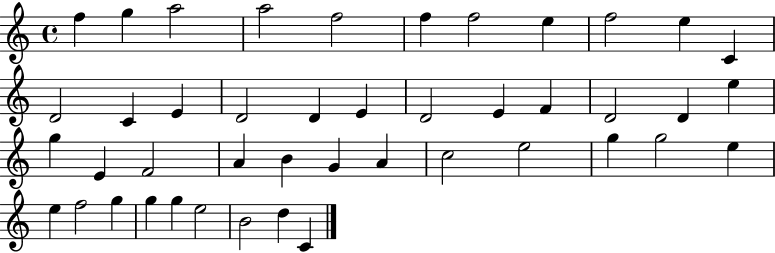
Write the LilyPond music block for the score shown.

{
  \clef treble
  \time 4/4
  \defaultTimeSignature
  \key c \major
  f''4 g''4 a''2 | a''2 f''2 | f''4 f''2 e''4 | f''2 e''4 c'4 | \break d'2 c'4 e'4 | d'2 d'4 e'4 | d'2 e'4 f'4 | d'2 d'4 e''4 | \break g''4 e'4 f'2 | a'4 b'4 g'4 a'4 | c''2 e''2 | g''4 g''2 e''4 | \break e''4 f''2 g''4 | g''4 g''4 e''2 | b'2 d''4 c'4 | \bar "|."
}